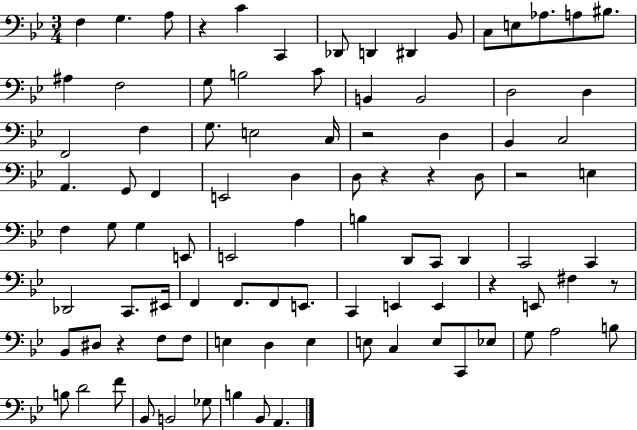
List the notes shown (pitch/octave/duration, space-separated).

F3/q G3/q. A3/e R/q C4/q C2/q Db2/e D2/q D#2/q Bb2/e C3/e E3/e Ab3/e. A3/e B#3/e. A#3/q F3/h G3/e B3/h C4/e B2/q B2/h D3/h D3/q F2/h F3/q G3/e. E3/h C3/s R/h D3/q Bb2/q C3/h A2/q. G2/e F2/q E2/h D3/q D3/e R/q R/q D3/e R/h E3/q F3/q G3/e G3/q E2/e E2/h A3/q B3/q D2/e C2/e D2/q C2/h C2/q Db2/h C2/e. E#2/s F2/q F2/e. F2/e E2/e. C2/q E2/q E2/q R/q E2/e F#3/q R/e Bb2/e D#3/e R/q F3/e F3/e E3/q D3/q E3/q E3/e C3/q E3/e C2/e Eb3/e G3/e A3/h B3/e B3/e D4/h F4/e Bb2/e B2/h Gb3/e B3/q Bb2/e A2/q.